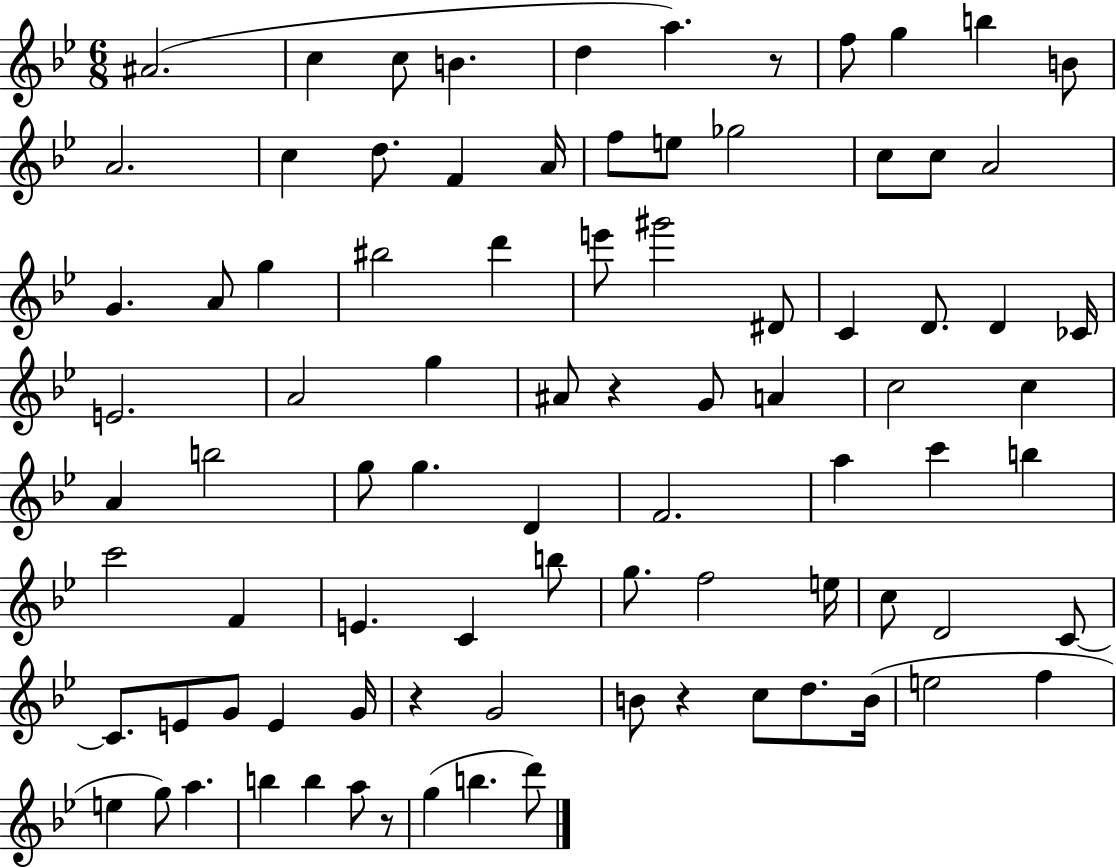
X:1
T:
M:6/8
L:1/8
K:Bb
(^A6 | c2 c =B3 | d2 a3) z | f g2 =b2 =B |
A6 | c2 d3/2 F2 A/2 | f =e _g4 | c c A4 |
G3 A g2 | ^b4 d'2 | =e' ^g'4 ^D | C2 D3/2 D2 _C/2 |
=E6 | A4 g2 | ^A z2 G =A2 | c4 c2 |
A2 =b4 | g g3 D2 | F6 | a2 c'2 =b2 |
c'4 F2 | =E3 C2 =b | g3/2 f4 =e/2 | c D4 C- |
C3/2 =E G =E2 G/2 | z2 G4 | =B z2 c d3/2 (=B/2 | =e4 f2 |
=e2 g) a3 | =b2 =b2 a z | (g2 =b3 d') |]